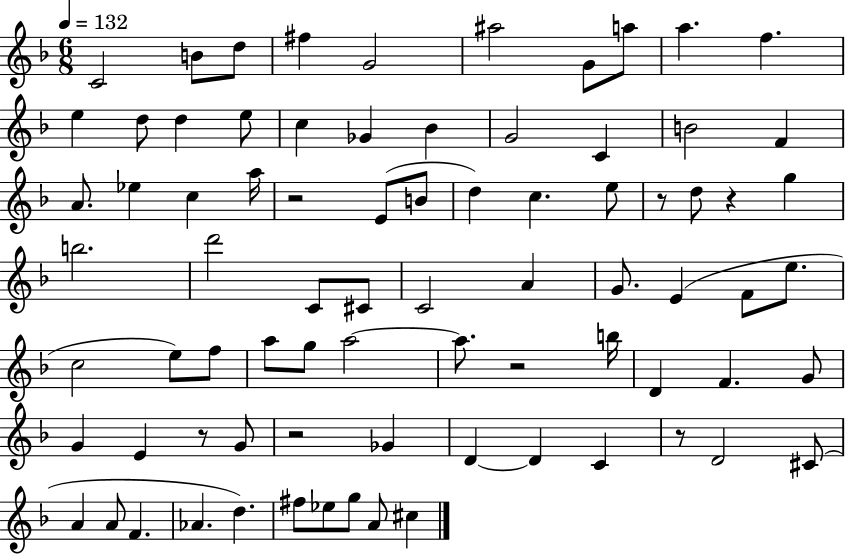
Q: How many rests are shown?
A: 7